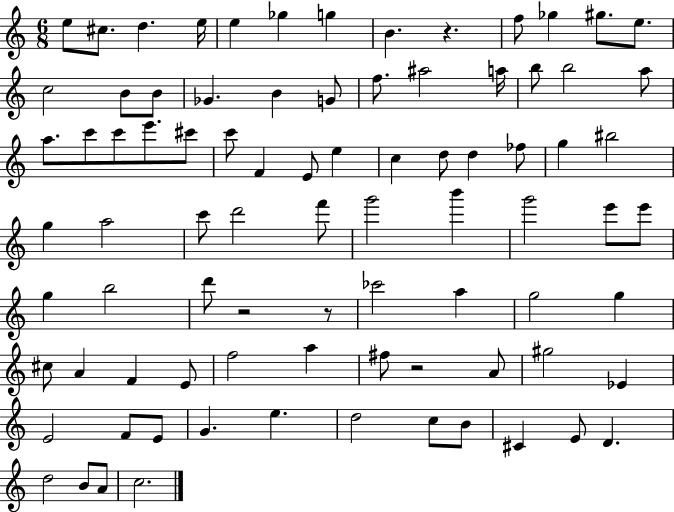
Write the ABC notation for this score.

X:1
T:
M:6/8
L:1/8
K:C
e ^c3/2 d3 e/2 | e2 _g2 =g2 | B3 z3 | f _g2 ^g3/2 e3/2 |
c4 B B | _G3 B2 =G | f3/2 ^a4 =a/2 | b b4 a |
a3/2 c' c' e'3/2 ^c' | c' F2 E e2 | c2 d d2 _f | g2 ^b4 |
g2 a4 | c' d'4 f' | g'4 b'2 | g'4 e' e' |
g2 b4 | d' z4 z | _c'4 a2 | g4 g2 |
^c A2 F2 E | f4 a2 | ^f z4 A | ^g4 _E2 |
E4 F E | G3 e3 | d4 c B | ^C2 E D3 |
d4 B A | c6 |]